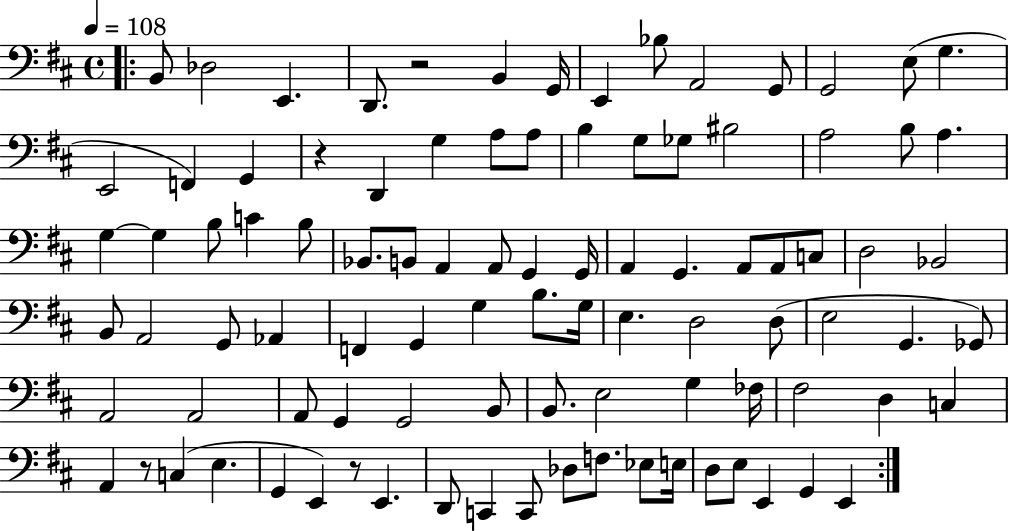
{
  \clef bass
  \time 4/4
  \defaultTimeSignature
  \key d \major
  \tempo 4 = 108
  \repeat volta 2 { \bar ".|:" b,8 des2 e,4. | d,8. r2 b,4 g,16 | e,4 bes8 a,2 g,8 | g,2 e8( g4. | \break e,2 f,4) g,4 | r4 d,4 g4 a8 a8 | b4 g8 ges8 bis2 | a2 b8 a4. | \break g4~ g4 b8 c'4 b8 | bes,8. b,8 a,4 a,8 g,4 g,16 | a,4 g,4. a,8 a,8 c8 | d2 bes,2 | \break b,8 a,2 g,8 aes,4 | f,4 g,4 g4 b8. g16 | e4. d2 d8( | e2 g,4. ges,8) | \break a,2 a,2 | a,8 g,4 g,2 b,8 | b,8. e2 g4 fes16 | fis2 d4 c4 | \break a,4 r8 c4( e4. | g,4 e,4) r8 e,4. | d,8 c,4 c,8 des8 f8. ees8 e16 | d8 e8 e,4 g,4 e,4 | \break }
}